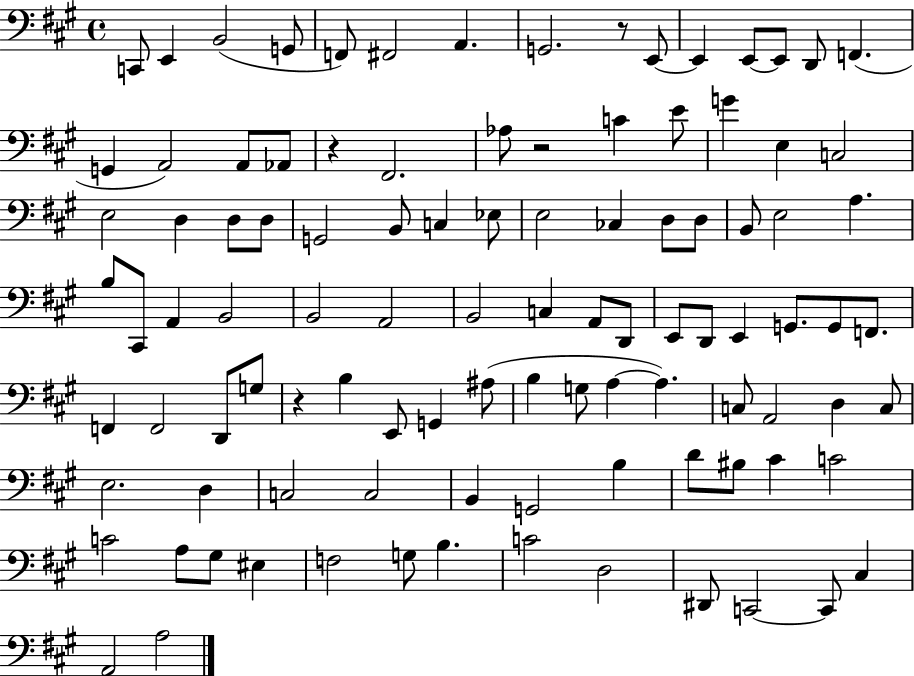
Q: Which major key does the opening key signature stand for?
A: A major